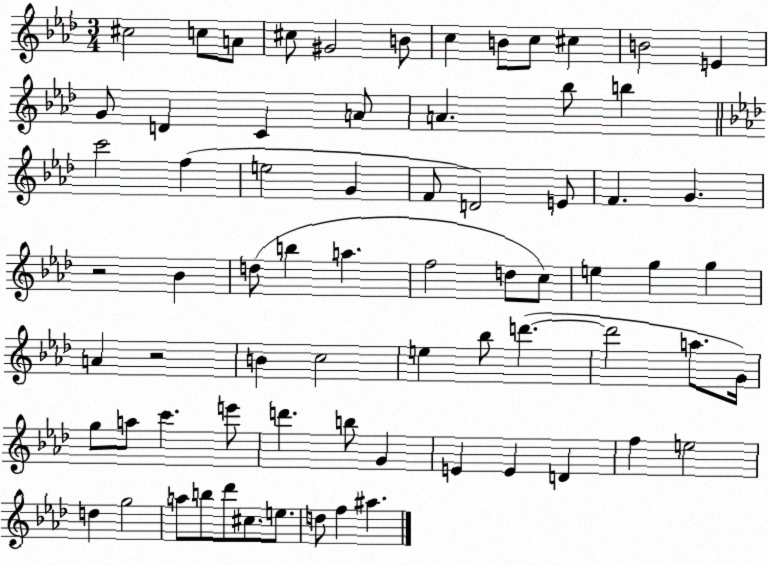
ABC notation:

X:1
T:
M:3/4
L:1/8
K:Ab
^c4 =c =A | ^c ^G4 =B | c2 =B c ^c2 | =B4 =E2 |
G =D2 C2 =A | =A3 b =b2 ||
K:Ab
c'4 (f2 | =e4 G2 | F =D4) =E | F3 G3 |
z4 B2 | (=d =b2 =a3 | f4 =d c) | =e2 g2 g2 |
=A2 z4 | =B2 c4 | =e2 b (=d'3- | =d'4 =a3/2 G/2) |
g =a c'3 =e' | =d'3 =b G2 | =E2 =E2 =D2 | f2 =e4 |
=d2 g4 | =a =b d' ^c3/2 =e3/2 | =d f2 ^a3 |]